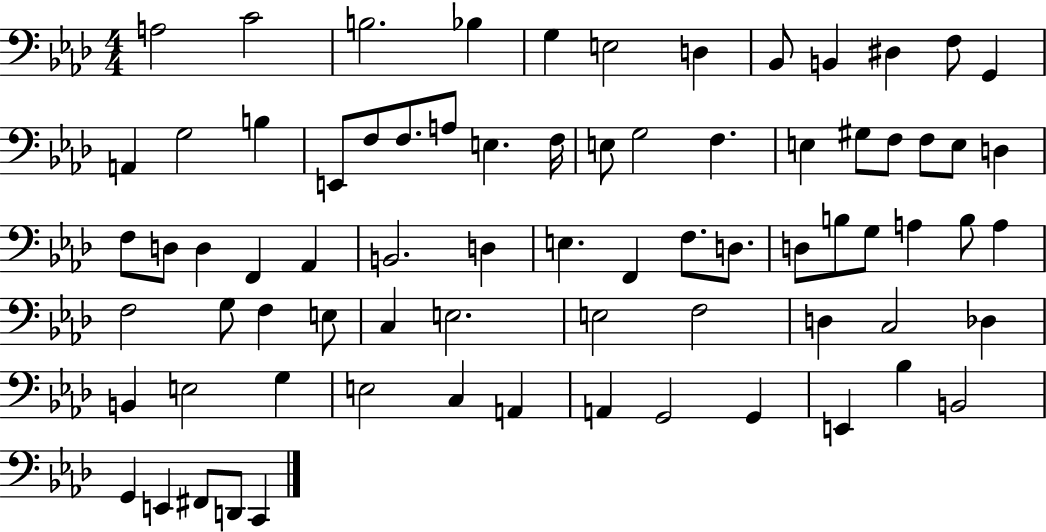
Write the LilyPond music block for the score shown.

{
  \clef bass
  \numericTimeSignature
  \time 4/4
  \key aes \major
  a2 c'2 | b2. bes4 | g4 e2 d4 | bes,8 b,4 dis4 f8 g,4 | \break a,4 g2 b4 | e,8 f8 f8. a8 e4. f16 | e8 g2 f4. | e4 gis8 f8 f8 e8 d4 | \break f8 d8 d4 f,4 aes,4 | b,2. d4 | e4. f,4 f8. d8. | d8 b8 g8 a4 b8 a4 | \break f2 g8 f4 e8 | c4 e2. | e2 f2 | d4 c2 des4 | \break b,4 e2 g4 | e2 c4 a,4 | a,4 g,2 g,4 | e,4 bes4 b,2 | \break g,4 e,4 fis,8 d,8 c,4 | \bar "|."
}